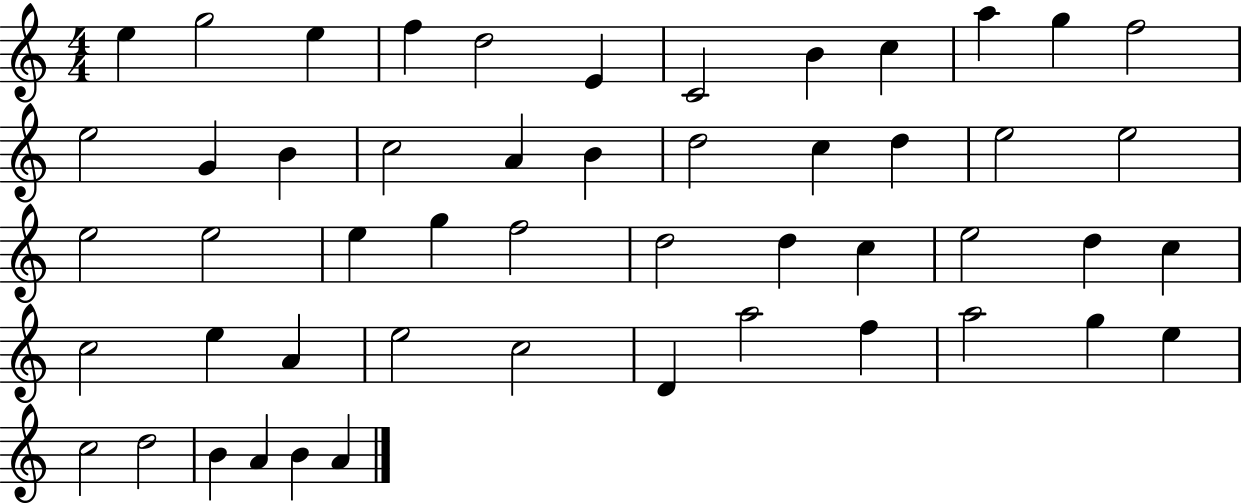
E5/q G5/h E5/q F5/q D5/h E4/q C4/h B4/q C5/q A5/q G5/q F5/h E5/h G4/q B4/q C5/h A4/q B4/q D5/h C5/q D5/q E5/h E5/h E5/h E5/h E5/q G5/q F5/h D5/h D5/q C5/q E5/h D5/q C5/q C5/h E5/q A4/q E5/h C5/h D4/q A5/h F5/q A5/h G5/q E5/q C5/h D5/h B4/q A4/q B4/q A4/q